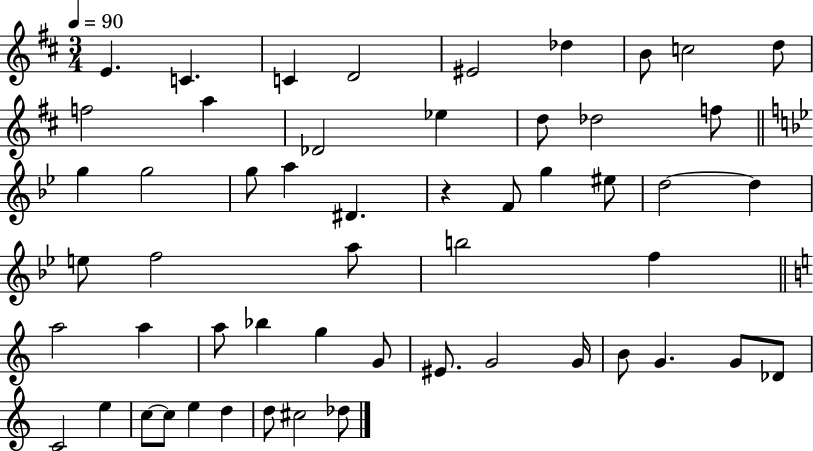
{
  \clef treble
  \numericTimeSignature
  \time 3/4
  \key d \major
  \tempo 4 = 90
  e'4. c'4. | c'4 d'2 | eis'2 des''4 | b'8 c''2 d''8 | \break f''2 a''4 | des'2 ees''4 | d''8 des''2 f''8 | \bar "||" \break \key bes \major g''4 g''2 | g''8 a''4 dis'4. | r4 f'8 g''4 eis''8 | d''2~ d''4 | \break e''8 f''2 a''8 | b''2 f''4 | \bar "||" \break \key a \minor a''2 a''4 | a''8 bes''4 g''4 g'8 | eis'8. g'2 g'16 | b'8 g'4. g'8 des'8 | \break c'2 e''4 | c''8~ c''8 e''4 d''4 | d''8 cis''2 des''8 | \bar "|."
}